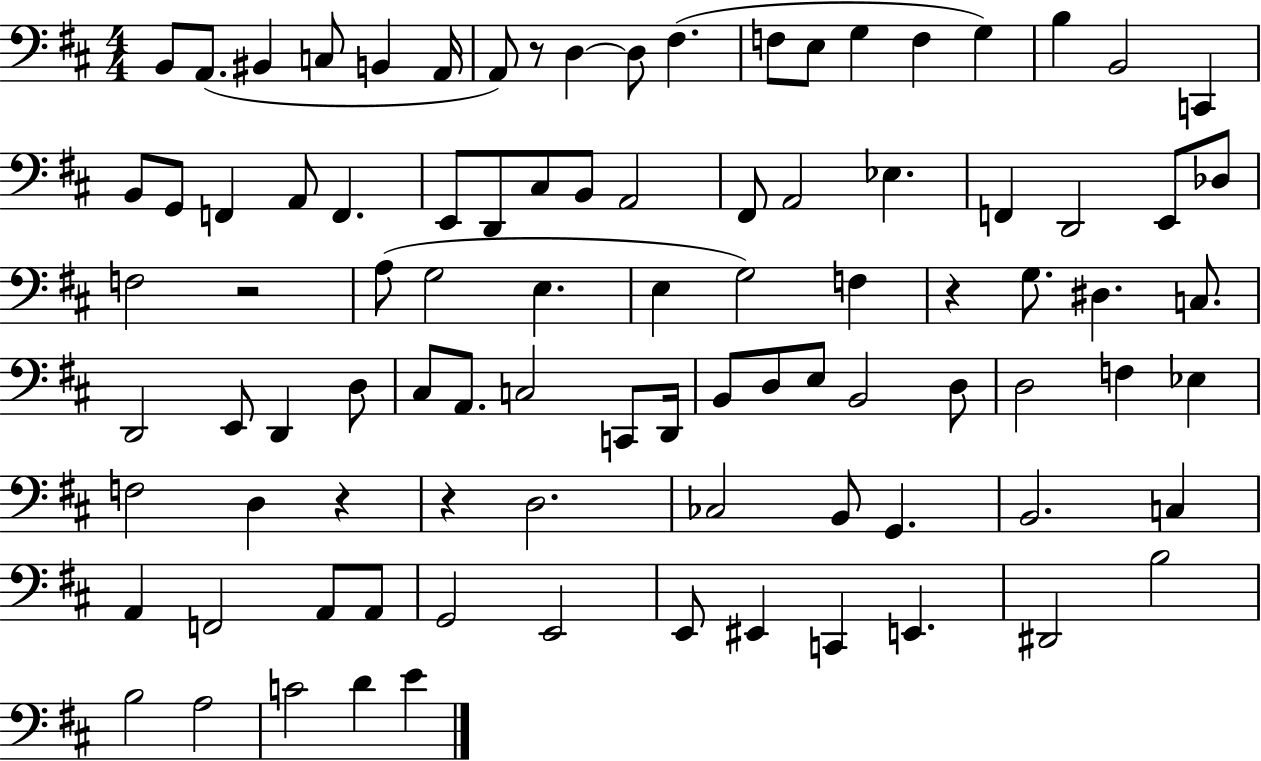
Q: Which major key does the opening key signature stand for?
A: D major